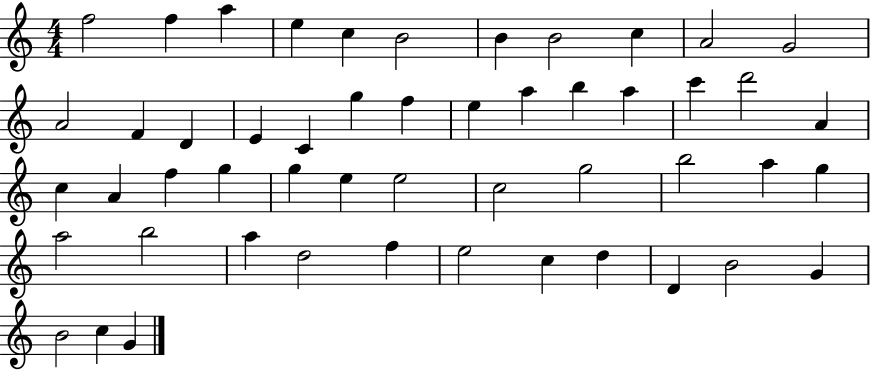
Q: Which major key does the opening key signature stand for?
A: C major